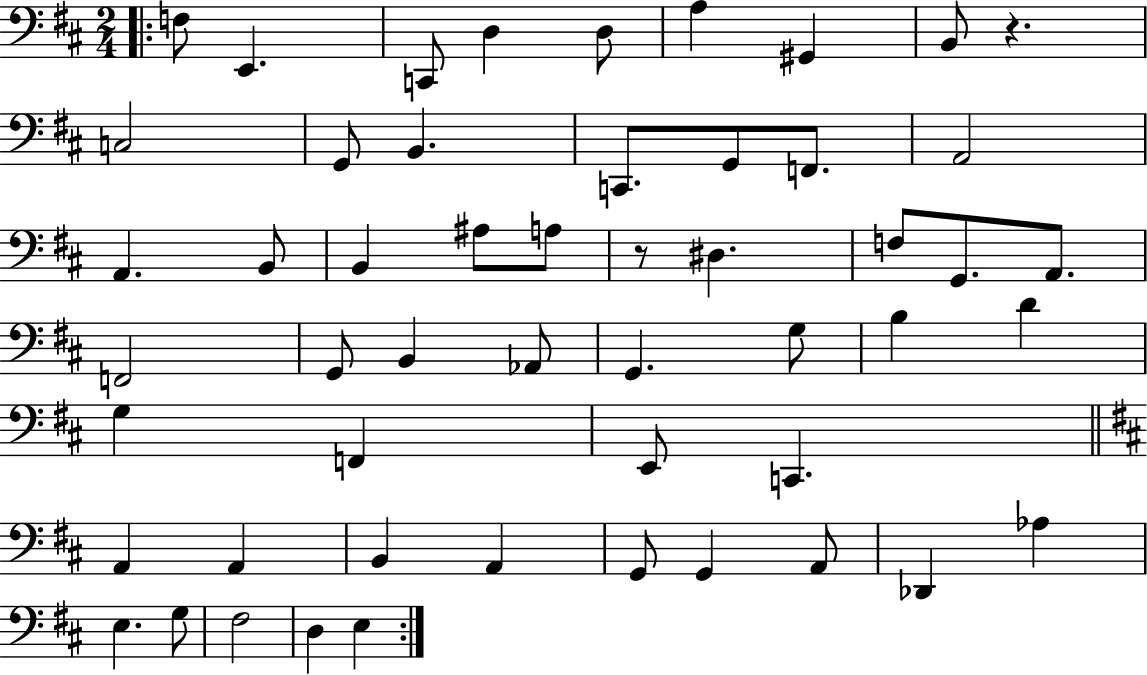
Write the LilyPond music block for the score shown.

{
  \clef bass
  \numericTimeSignature
  \time 2/4
  \key d \major
  \repeat volta 2 { \bar ".|:" f8 e,4. | c,8 d4 d8 | a4 gis,4 | b,8 r4. | \break c2 | g,8 b,4. | c,8. g,8 f,8. | a,2 | \break a,4. b,8 | b,4 ais8 a8 | r8 dis4. | f8 g,8. a,8. | \break f,2 | g,8 b,4 aes,8 | g,4. g8 | b4 d'4 | \break g4 f,4 | e,8 c,4. | \bar "||" \break \key d \major a,4 a,4 | b,4 a,4 | g,8 g,4 a,8 | des,4 aes4 | \break e4. g8 | fis2 | d4 e4 | }
}